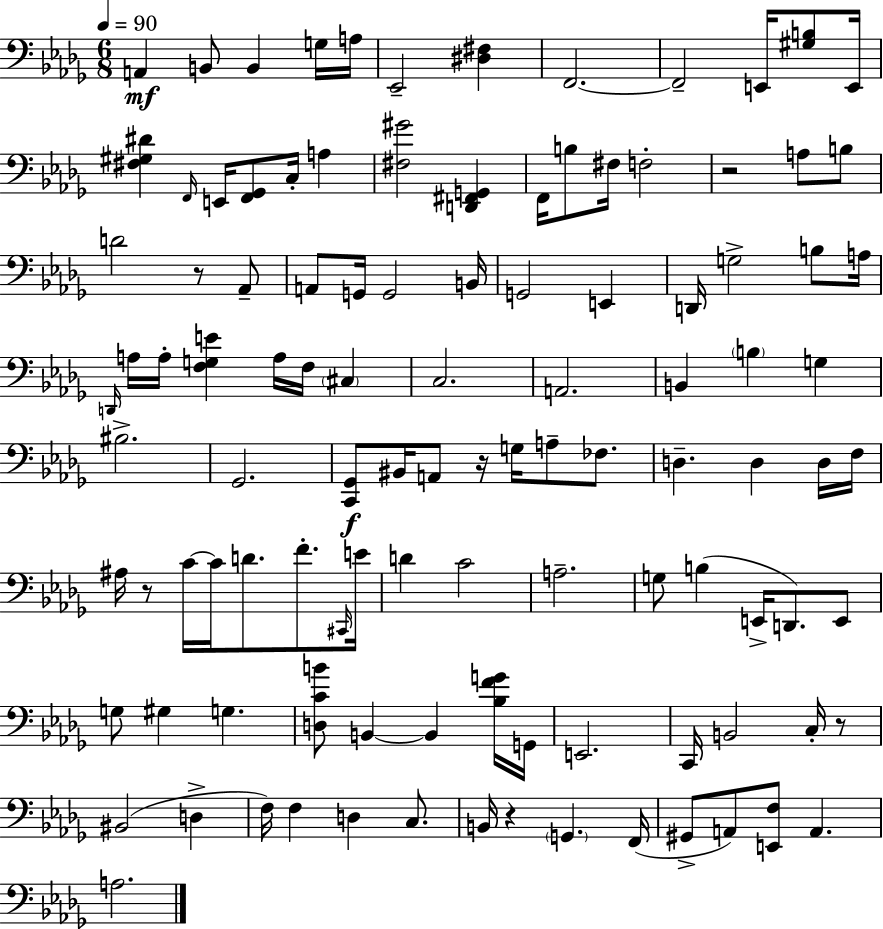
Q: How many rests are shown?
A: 6